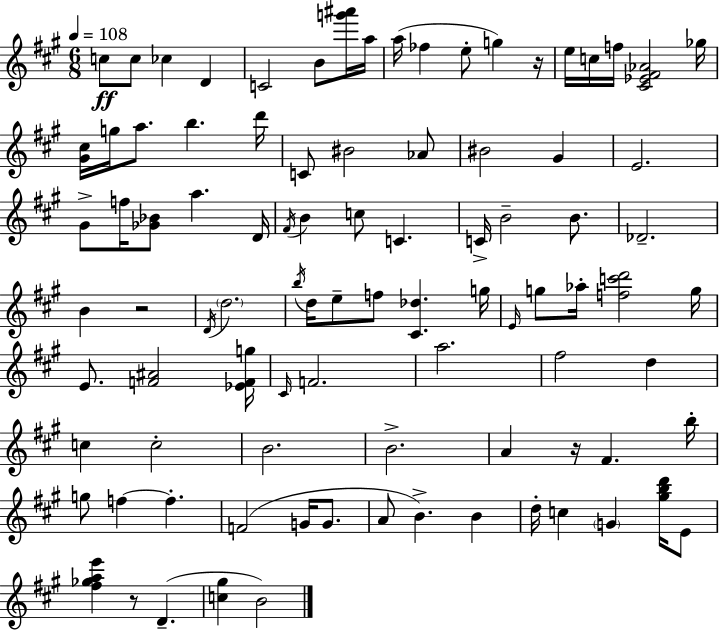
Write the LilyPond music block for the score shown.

{
  \clef treble
  \numericTimeSignature
  \time 6/8
  \key a \major
  \tempo 4 = 108
  c''8\ff c''8 ces''4 d'4 | c'2 b'8 <g''' ais'''>16 a''16 | a''16( fes''4 e''8-. g''4) r16 | e''16 c''16 f''16 <cis' ees' fis' aes'>2 ges''16 | \break <gis' cis''>16 g''16 a''8. b''4. d'''16 | c'8 bis'2 aes'8 | bis'2 gis'4 | e'2. | \break gis'8-> f''16 <ges' bes'>8 a''4. d'16 | \acciaccatura { fis'16 } b'4 c''8 c'4. | c'16-> b'2-- b'8. | des'2.-- | \break b'4 r2 | \acciaccatura { d'16 } \parenthesize d''2. | \acciaccatura { b''16 } d''16 e''8-- f''8 <cis' des''>4. g''16 | \grace { e'16 } g''8 aes''16-. <f'' c''' d'''>2 g''16 | \break e'8. <f' ais'>2 <ees' f' g''>16 | \grace { cis'16 } f'2. | a''2. | fis''2 d''4 | \break c''4 c''2-. | b'2. | b'2.-> | a'4 r16 fis'4. b''16-. | \break g''8 f''4~ f''4.-. | f'2( g'16 g'8. | a'8 b'4.->) b'4 | d''16-. c''4 \parenthesize g'4 <gis'' b'' d'''>16 e'8 | \break <fis'' ges'' a'' e'''>4 r8 d'4.--( | <c'' gis''>4 b'2) | \bar "|."
}